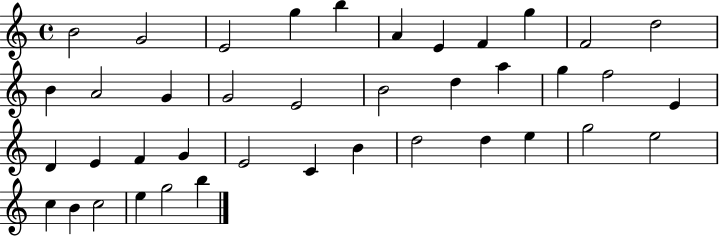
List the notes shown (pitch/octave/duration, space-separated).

B4/h G4/h E4/h G5/q B5/q A4/q E4/q F4/q G5/q F4/h D5/h B4/q A4/h G4/q G4/h E4/h B4/h D5/q A5/q G5/q F5/h E4/q D4/q E4/q F4/q G4/q E4/h C4/q B4/q D5/h D5/q E5/q G5/h E5/h C5/q B4/q C5/h E5/q G5/h B5/q